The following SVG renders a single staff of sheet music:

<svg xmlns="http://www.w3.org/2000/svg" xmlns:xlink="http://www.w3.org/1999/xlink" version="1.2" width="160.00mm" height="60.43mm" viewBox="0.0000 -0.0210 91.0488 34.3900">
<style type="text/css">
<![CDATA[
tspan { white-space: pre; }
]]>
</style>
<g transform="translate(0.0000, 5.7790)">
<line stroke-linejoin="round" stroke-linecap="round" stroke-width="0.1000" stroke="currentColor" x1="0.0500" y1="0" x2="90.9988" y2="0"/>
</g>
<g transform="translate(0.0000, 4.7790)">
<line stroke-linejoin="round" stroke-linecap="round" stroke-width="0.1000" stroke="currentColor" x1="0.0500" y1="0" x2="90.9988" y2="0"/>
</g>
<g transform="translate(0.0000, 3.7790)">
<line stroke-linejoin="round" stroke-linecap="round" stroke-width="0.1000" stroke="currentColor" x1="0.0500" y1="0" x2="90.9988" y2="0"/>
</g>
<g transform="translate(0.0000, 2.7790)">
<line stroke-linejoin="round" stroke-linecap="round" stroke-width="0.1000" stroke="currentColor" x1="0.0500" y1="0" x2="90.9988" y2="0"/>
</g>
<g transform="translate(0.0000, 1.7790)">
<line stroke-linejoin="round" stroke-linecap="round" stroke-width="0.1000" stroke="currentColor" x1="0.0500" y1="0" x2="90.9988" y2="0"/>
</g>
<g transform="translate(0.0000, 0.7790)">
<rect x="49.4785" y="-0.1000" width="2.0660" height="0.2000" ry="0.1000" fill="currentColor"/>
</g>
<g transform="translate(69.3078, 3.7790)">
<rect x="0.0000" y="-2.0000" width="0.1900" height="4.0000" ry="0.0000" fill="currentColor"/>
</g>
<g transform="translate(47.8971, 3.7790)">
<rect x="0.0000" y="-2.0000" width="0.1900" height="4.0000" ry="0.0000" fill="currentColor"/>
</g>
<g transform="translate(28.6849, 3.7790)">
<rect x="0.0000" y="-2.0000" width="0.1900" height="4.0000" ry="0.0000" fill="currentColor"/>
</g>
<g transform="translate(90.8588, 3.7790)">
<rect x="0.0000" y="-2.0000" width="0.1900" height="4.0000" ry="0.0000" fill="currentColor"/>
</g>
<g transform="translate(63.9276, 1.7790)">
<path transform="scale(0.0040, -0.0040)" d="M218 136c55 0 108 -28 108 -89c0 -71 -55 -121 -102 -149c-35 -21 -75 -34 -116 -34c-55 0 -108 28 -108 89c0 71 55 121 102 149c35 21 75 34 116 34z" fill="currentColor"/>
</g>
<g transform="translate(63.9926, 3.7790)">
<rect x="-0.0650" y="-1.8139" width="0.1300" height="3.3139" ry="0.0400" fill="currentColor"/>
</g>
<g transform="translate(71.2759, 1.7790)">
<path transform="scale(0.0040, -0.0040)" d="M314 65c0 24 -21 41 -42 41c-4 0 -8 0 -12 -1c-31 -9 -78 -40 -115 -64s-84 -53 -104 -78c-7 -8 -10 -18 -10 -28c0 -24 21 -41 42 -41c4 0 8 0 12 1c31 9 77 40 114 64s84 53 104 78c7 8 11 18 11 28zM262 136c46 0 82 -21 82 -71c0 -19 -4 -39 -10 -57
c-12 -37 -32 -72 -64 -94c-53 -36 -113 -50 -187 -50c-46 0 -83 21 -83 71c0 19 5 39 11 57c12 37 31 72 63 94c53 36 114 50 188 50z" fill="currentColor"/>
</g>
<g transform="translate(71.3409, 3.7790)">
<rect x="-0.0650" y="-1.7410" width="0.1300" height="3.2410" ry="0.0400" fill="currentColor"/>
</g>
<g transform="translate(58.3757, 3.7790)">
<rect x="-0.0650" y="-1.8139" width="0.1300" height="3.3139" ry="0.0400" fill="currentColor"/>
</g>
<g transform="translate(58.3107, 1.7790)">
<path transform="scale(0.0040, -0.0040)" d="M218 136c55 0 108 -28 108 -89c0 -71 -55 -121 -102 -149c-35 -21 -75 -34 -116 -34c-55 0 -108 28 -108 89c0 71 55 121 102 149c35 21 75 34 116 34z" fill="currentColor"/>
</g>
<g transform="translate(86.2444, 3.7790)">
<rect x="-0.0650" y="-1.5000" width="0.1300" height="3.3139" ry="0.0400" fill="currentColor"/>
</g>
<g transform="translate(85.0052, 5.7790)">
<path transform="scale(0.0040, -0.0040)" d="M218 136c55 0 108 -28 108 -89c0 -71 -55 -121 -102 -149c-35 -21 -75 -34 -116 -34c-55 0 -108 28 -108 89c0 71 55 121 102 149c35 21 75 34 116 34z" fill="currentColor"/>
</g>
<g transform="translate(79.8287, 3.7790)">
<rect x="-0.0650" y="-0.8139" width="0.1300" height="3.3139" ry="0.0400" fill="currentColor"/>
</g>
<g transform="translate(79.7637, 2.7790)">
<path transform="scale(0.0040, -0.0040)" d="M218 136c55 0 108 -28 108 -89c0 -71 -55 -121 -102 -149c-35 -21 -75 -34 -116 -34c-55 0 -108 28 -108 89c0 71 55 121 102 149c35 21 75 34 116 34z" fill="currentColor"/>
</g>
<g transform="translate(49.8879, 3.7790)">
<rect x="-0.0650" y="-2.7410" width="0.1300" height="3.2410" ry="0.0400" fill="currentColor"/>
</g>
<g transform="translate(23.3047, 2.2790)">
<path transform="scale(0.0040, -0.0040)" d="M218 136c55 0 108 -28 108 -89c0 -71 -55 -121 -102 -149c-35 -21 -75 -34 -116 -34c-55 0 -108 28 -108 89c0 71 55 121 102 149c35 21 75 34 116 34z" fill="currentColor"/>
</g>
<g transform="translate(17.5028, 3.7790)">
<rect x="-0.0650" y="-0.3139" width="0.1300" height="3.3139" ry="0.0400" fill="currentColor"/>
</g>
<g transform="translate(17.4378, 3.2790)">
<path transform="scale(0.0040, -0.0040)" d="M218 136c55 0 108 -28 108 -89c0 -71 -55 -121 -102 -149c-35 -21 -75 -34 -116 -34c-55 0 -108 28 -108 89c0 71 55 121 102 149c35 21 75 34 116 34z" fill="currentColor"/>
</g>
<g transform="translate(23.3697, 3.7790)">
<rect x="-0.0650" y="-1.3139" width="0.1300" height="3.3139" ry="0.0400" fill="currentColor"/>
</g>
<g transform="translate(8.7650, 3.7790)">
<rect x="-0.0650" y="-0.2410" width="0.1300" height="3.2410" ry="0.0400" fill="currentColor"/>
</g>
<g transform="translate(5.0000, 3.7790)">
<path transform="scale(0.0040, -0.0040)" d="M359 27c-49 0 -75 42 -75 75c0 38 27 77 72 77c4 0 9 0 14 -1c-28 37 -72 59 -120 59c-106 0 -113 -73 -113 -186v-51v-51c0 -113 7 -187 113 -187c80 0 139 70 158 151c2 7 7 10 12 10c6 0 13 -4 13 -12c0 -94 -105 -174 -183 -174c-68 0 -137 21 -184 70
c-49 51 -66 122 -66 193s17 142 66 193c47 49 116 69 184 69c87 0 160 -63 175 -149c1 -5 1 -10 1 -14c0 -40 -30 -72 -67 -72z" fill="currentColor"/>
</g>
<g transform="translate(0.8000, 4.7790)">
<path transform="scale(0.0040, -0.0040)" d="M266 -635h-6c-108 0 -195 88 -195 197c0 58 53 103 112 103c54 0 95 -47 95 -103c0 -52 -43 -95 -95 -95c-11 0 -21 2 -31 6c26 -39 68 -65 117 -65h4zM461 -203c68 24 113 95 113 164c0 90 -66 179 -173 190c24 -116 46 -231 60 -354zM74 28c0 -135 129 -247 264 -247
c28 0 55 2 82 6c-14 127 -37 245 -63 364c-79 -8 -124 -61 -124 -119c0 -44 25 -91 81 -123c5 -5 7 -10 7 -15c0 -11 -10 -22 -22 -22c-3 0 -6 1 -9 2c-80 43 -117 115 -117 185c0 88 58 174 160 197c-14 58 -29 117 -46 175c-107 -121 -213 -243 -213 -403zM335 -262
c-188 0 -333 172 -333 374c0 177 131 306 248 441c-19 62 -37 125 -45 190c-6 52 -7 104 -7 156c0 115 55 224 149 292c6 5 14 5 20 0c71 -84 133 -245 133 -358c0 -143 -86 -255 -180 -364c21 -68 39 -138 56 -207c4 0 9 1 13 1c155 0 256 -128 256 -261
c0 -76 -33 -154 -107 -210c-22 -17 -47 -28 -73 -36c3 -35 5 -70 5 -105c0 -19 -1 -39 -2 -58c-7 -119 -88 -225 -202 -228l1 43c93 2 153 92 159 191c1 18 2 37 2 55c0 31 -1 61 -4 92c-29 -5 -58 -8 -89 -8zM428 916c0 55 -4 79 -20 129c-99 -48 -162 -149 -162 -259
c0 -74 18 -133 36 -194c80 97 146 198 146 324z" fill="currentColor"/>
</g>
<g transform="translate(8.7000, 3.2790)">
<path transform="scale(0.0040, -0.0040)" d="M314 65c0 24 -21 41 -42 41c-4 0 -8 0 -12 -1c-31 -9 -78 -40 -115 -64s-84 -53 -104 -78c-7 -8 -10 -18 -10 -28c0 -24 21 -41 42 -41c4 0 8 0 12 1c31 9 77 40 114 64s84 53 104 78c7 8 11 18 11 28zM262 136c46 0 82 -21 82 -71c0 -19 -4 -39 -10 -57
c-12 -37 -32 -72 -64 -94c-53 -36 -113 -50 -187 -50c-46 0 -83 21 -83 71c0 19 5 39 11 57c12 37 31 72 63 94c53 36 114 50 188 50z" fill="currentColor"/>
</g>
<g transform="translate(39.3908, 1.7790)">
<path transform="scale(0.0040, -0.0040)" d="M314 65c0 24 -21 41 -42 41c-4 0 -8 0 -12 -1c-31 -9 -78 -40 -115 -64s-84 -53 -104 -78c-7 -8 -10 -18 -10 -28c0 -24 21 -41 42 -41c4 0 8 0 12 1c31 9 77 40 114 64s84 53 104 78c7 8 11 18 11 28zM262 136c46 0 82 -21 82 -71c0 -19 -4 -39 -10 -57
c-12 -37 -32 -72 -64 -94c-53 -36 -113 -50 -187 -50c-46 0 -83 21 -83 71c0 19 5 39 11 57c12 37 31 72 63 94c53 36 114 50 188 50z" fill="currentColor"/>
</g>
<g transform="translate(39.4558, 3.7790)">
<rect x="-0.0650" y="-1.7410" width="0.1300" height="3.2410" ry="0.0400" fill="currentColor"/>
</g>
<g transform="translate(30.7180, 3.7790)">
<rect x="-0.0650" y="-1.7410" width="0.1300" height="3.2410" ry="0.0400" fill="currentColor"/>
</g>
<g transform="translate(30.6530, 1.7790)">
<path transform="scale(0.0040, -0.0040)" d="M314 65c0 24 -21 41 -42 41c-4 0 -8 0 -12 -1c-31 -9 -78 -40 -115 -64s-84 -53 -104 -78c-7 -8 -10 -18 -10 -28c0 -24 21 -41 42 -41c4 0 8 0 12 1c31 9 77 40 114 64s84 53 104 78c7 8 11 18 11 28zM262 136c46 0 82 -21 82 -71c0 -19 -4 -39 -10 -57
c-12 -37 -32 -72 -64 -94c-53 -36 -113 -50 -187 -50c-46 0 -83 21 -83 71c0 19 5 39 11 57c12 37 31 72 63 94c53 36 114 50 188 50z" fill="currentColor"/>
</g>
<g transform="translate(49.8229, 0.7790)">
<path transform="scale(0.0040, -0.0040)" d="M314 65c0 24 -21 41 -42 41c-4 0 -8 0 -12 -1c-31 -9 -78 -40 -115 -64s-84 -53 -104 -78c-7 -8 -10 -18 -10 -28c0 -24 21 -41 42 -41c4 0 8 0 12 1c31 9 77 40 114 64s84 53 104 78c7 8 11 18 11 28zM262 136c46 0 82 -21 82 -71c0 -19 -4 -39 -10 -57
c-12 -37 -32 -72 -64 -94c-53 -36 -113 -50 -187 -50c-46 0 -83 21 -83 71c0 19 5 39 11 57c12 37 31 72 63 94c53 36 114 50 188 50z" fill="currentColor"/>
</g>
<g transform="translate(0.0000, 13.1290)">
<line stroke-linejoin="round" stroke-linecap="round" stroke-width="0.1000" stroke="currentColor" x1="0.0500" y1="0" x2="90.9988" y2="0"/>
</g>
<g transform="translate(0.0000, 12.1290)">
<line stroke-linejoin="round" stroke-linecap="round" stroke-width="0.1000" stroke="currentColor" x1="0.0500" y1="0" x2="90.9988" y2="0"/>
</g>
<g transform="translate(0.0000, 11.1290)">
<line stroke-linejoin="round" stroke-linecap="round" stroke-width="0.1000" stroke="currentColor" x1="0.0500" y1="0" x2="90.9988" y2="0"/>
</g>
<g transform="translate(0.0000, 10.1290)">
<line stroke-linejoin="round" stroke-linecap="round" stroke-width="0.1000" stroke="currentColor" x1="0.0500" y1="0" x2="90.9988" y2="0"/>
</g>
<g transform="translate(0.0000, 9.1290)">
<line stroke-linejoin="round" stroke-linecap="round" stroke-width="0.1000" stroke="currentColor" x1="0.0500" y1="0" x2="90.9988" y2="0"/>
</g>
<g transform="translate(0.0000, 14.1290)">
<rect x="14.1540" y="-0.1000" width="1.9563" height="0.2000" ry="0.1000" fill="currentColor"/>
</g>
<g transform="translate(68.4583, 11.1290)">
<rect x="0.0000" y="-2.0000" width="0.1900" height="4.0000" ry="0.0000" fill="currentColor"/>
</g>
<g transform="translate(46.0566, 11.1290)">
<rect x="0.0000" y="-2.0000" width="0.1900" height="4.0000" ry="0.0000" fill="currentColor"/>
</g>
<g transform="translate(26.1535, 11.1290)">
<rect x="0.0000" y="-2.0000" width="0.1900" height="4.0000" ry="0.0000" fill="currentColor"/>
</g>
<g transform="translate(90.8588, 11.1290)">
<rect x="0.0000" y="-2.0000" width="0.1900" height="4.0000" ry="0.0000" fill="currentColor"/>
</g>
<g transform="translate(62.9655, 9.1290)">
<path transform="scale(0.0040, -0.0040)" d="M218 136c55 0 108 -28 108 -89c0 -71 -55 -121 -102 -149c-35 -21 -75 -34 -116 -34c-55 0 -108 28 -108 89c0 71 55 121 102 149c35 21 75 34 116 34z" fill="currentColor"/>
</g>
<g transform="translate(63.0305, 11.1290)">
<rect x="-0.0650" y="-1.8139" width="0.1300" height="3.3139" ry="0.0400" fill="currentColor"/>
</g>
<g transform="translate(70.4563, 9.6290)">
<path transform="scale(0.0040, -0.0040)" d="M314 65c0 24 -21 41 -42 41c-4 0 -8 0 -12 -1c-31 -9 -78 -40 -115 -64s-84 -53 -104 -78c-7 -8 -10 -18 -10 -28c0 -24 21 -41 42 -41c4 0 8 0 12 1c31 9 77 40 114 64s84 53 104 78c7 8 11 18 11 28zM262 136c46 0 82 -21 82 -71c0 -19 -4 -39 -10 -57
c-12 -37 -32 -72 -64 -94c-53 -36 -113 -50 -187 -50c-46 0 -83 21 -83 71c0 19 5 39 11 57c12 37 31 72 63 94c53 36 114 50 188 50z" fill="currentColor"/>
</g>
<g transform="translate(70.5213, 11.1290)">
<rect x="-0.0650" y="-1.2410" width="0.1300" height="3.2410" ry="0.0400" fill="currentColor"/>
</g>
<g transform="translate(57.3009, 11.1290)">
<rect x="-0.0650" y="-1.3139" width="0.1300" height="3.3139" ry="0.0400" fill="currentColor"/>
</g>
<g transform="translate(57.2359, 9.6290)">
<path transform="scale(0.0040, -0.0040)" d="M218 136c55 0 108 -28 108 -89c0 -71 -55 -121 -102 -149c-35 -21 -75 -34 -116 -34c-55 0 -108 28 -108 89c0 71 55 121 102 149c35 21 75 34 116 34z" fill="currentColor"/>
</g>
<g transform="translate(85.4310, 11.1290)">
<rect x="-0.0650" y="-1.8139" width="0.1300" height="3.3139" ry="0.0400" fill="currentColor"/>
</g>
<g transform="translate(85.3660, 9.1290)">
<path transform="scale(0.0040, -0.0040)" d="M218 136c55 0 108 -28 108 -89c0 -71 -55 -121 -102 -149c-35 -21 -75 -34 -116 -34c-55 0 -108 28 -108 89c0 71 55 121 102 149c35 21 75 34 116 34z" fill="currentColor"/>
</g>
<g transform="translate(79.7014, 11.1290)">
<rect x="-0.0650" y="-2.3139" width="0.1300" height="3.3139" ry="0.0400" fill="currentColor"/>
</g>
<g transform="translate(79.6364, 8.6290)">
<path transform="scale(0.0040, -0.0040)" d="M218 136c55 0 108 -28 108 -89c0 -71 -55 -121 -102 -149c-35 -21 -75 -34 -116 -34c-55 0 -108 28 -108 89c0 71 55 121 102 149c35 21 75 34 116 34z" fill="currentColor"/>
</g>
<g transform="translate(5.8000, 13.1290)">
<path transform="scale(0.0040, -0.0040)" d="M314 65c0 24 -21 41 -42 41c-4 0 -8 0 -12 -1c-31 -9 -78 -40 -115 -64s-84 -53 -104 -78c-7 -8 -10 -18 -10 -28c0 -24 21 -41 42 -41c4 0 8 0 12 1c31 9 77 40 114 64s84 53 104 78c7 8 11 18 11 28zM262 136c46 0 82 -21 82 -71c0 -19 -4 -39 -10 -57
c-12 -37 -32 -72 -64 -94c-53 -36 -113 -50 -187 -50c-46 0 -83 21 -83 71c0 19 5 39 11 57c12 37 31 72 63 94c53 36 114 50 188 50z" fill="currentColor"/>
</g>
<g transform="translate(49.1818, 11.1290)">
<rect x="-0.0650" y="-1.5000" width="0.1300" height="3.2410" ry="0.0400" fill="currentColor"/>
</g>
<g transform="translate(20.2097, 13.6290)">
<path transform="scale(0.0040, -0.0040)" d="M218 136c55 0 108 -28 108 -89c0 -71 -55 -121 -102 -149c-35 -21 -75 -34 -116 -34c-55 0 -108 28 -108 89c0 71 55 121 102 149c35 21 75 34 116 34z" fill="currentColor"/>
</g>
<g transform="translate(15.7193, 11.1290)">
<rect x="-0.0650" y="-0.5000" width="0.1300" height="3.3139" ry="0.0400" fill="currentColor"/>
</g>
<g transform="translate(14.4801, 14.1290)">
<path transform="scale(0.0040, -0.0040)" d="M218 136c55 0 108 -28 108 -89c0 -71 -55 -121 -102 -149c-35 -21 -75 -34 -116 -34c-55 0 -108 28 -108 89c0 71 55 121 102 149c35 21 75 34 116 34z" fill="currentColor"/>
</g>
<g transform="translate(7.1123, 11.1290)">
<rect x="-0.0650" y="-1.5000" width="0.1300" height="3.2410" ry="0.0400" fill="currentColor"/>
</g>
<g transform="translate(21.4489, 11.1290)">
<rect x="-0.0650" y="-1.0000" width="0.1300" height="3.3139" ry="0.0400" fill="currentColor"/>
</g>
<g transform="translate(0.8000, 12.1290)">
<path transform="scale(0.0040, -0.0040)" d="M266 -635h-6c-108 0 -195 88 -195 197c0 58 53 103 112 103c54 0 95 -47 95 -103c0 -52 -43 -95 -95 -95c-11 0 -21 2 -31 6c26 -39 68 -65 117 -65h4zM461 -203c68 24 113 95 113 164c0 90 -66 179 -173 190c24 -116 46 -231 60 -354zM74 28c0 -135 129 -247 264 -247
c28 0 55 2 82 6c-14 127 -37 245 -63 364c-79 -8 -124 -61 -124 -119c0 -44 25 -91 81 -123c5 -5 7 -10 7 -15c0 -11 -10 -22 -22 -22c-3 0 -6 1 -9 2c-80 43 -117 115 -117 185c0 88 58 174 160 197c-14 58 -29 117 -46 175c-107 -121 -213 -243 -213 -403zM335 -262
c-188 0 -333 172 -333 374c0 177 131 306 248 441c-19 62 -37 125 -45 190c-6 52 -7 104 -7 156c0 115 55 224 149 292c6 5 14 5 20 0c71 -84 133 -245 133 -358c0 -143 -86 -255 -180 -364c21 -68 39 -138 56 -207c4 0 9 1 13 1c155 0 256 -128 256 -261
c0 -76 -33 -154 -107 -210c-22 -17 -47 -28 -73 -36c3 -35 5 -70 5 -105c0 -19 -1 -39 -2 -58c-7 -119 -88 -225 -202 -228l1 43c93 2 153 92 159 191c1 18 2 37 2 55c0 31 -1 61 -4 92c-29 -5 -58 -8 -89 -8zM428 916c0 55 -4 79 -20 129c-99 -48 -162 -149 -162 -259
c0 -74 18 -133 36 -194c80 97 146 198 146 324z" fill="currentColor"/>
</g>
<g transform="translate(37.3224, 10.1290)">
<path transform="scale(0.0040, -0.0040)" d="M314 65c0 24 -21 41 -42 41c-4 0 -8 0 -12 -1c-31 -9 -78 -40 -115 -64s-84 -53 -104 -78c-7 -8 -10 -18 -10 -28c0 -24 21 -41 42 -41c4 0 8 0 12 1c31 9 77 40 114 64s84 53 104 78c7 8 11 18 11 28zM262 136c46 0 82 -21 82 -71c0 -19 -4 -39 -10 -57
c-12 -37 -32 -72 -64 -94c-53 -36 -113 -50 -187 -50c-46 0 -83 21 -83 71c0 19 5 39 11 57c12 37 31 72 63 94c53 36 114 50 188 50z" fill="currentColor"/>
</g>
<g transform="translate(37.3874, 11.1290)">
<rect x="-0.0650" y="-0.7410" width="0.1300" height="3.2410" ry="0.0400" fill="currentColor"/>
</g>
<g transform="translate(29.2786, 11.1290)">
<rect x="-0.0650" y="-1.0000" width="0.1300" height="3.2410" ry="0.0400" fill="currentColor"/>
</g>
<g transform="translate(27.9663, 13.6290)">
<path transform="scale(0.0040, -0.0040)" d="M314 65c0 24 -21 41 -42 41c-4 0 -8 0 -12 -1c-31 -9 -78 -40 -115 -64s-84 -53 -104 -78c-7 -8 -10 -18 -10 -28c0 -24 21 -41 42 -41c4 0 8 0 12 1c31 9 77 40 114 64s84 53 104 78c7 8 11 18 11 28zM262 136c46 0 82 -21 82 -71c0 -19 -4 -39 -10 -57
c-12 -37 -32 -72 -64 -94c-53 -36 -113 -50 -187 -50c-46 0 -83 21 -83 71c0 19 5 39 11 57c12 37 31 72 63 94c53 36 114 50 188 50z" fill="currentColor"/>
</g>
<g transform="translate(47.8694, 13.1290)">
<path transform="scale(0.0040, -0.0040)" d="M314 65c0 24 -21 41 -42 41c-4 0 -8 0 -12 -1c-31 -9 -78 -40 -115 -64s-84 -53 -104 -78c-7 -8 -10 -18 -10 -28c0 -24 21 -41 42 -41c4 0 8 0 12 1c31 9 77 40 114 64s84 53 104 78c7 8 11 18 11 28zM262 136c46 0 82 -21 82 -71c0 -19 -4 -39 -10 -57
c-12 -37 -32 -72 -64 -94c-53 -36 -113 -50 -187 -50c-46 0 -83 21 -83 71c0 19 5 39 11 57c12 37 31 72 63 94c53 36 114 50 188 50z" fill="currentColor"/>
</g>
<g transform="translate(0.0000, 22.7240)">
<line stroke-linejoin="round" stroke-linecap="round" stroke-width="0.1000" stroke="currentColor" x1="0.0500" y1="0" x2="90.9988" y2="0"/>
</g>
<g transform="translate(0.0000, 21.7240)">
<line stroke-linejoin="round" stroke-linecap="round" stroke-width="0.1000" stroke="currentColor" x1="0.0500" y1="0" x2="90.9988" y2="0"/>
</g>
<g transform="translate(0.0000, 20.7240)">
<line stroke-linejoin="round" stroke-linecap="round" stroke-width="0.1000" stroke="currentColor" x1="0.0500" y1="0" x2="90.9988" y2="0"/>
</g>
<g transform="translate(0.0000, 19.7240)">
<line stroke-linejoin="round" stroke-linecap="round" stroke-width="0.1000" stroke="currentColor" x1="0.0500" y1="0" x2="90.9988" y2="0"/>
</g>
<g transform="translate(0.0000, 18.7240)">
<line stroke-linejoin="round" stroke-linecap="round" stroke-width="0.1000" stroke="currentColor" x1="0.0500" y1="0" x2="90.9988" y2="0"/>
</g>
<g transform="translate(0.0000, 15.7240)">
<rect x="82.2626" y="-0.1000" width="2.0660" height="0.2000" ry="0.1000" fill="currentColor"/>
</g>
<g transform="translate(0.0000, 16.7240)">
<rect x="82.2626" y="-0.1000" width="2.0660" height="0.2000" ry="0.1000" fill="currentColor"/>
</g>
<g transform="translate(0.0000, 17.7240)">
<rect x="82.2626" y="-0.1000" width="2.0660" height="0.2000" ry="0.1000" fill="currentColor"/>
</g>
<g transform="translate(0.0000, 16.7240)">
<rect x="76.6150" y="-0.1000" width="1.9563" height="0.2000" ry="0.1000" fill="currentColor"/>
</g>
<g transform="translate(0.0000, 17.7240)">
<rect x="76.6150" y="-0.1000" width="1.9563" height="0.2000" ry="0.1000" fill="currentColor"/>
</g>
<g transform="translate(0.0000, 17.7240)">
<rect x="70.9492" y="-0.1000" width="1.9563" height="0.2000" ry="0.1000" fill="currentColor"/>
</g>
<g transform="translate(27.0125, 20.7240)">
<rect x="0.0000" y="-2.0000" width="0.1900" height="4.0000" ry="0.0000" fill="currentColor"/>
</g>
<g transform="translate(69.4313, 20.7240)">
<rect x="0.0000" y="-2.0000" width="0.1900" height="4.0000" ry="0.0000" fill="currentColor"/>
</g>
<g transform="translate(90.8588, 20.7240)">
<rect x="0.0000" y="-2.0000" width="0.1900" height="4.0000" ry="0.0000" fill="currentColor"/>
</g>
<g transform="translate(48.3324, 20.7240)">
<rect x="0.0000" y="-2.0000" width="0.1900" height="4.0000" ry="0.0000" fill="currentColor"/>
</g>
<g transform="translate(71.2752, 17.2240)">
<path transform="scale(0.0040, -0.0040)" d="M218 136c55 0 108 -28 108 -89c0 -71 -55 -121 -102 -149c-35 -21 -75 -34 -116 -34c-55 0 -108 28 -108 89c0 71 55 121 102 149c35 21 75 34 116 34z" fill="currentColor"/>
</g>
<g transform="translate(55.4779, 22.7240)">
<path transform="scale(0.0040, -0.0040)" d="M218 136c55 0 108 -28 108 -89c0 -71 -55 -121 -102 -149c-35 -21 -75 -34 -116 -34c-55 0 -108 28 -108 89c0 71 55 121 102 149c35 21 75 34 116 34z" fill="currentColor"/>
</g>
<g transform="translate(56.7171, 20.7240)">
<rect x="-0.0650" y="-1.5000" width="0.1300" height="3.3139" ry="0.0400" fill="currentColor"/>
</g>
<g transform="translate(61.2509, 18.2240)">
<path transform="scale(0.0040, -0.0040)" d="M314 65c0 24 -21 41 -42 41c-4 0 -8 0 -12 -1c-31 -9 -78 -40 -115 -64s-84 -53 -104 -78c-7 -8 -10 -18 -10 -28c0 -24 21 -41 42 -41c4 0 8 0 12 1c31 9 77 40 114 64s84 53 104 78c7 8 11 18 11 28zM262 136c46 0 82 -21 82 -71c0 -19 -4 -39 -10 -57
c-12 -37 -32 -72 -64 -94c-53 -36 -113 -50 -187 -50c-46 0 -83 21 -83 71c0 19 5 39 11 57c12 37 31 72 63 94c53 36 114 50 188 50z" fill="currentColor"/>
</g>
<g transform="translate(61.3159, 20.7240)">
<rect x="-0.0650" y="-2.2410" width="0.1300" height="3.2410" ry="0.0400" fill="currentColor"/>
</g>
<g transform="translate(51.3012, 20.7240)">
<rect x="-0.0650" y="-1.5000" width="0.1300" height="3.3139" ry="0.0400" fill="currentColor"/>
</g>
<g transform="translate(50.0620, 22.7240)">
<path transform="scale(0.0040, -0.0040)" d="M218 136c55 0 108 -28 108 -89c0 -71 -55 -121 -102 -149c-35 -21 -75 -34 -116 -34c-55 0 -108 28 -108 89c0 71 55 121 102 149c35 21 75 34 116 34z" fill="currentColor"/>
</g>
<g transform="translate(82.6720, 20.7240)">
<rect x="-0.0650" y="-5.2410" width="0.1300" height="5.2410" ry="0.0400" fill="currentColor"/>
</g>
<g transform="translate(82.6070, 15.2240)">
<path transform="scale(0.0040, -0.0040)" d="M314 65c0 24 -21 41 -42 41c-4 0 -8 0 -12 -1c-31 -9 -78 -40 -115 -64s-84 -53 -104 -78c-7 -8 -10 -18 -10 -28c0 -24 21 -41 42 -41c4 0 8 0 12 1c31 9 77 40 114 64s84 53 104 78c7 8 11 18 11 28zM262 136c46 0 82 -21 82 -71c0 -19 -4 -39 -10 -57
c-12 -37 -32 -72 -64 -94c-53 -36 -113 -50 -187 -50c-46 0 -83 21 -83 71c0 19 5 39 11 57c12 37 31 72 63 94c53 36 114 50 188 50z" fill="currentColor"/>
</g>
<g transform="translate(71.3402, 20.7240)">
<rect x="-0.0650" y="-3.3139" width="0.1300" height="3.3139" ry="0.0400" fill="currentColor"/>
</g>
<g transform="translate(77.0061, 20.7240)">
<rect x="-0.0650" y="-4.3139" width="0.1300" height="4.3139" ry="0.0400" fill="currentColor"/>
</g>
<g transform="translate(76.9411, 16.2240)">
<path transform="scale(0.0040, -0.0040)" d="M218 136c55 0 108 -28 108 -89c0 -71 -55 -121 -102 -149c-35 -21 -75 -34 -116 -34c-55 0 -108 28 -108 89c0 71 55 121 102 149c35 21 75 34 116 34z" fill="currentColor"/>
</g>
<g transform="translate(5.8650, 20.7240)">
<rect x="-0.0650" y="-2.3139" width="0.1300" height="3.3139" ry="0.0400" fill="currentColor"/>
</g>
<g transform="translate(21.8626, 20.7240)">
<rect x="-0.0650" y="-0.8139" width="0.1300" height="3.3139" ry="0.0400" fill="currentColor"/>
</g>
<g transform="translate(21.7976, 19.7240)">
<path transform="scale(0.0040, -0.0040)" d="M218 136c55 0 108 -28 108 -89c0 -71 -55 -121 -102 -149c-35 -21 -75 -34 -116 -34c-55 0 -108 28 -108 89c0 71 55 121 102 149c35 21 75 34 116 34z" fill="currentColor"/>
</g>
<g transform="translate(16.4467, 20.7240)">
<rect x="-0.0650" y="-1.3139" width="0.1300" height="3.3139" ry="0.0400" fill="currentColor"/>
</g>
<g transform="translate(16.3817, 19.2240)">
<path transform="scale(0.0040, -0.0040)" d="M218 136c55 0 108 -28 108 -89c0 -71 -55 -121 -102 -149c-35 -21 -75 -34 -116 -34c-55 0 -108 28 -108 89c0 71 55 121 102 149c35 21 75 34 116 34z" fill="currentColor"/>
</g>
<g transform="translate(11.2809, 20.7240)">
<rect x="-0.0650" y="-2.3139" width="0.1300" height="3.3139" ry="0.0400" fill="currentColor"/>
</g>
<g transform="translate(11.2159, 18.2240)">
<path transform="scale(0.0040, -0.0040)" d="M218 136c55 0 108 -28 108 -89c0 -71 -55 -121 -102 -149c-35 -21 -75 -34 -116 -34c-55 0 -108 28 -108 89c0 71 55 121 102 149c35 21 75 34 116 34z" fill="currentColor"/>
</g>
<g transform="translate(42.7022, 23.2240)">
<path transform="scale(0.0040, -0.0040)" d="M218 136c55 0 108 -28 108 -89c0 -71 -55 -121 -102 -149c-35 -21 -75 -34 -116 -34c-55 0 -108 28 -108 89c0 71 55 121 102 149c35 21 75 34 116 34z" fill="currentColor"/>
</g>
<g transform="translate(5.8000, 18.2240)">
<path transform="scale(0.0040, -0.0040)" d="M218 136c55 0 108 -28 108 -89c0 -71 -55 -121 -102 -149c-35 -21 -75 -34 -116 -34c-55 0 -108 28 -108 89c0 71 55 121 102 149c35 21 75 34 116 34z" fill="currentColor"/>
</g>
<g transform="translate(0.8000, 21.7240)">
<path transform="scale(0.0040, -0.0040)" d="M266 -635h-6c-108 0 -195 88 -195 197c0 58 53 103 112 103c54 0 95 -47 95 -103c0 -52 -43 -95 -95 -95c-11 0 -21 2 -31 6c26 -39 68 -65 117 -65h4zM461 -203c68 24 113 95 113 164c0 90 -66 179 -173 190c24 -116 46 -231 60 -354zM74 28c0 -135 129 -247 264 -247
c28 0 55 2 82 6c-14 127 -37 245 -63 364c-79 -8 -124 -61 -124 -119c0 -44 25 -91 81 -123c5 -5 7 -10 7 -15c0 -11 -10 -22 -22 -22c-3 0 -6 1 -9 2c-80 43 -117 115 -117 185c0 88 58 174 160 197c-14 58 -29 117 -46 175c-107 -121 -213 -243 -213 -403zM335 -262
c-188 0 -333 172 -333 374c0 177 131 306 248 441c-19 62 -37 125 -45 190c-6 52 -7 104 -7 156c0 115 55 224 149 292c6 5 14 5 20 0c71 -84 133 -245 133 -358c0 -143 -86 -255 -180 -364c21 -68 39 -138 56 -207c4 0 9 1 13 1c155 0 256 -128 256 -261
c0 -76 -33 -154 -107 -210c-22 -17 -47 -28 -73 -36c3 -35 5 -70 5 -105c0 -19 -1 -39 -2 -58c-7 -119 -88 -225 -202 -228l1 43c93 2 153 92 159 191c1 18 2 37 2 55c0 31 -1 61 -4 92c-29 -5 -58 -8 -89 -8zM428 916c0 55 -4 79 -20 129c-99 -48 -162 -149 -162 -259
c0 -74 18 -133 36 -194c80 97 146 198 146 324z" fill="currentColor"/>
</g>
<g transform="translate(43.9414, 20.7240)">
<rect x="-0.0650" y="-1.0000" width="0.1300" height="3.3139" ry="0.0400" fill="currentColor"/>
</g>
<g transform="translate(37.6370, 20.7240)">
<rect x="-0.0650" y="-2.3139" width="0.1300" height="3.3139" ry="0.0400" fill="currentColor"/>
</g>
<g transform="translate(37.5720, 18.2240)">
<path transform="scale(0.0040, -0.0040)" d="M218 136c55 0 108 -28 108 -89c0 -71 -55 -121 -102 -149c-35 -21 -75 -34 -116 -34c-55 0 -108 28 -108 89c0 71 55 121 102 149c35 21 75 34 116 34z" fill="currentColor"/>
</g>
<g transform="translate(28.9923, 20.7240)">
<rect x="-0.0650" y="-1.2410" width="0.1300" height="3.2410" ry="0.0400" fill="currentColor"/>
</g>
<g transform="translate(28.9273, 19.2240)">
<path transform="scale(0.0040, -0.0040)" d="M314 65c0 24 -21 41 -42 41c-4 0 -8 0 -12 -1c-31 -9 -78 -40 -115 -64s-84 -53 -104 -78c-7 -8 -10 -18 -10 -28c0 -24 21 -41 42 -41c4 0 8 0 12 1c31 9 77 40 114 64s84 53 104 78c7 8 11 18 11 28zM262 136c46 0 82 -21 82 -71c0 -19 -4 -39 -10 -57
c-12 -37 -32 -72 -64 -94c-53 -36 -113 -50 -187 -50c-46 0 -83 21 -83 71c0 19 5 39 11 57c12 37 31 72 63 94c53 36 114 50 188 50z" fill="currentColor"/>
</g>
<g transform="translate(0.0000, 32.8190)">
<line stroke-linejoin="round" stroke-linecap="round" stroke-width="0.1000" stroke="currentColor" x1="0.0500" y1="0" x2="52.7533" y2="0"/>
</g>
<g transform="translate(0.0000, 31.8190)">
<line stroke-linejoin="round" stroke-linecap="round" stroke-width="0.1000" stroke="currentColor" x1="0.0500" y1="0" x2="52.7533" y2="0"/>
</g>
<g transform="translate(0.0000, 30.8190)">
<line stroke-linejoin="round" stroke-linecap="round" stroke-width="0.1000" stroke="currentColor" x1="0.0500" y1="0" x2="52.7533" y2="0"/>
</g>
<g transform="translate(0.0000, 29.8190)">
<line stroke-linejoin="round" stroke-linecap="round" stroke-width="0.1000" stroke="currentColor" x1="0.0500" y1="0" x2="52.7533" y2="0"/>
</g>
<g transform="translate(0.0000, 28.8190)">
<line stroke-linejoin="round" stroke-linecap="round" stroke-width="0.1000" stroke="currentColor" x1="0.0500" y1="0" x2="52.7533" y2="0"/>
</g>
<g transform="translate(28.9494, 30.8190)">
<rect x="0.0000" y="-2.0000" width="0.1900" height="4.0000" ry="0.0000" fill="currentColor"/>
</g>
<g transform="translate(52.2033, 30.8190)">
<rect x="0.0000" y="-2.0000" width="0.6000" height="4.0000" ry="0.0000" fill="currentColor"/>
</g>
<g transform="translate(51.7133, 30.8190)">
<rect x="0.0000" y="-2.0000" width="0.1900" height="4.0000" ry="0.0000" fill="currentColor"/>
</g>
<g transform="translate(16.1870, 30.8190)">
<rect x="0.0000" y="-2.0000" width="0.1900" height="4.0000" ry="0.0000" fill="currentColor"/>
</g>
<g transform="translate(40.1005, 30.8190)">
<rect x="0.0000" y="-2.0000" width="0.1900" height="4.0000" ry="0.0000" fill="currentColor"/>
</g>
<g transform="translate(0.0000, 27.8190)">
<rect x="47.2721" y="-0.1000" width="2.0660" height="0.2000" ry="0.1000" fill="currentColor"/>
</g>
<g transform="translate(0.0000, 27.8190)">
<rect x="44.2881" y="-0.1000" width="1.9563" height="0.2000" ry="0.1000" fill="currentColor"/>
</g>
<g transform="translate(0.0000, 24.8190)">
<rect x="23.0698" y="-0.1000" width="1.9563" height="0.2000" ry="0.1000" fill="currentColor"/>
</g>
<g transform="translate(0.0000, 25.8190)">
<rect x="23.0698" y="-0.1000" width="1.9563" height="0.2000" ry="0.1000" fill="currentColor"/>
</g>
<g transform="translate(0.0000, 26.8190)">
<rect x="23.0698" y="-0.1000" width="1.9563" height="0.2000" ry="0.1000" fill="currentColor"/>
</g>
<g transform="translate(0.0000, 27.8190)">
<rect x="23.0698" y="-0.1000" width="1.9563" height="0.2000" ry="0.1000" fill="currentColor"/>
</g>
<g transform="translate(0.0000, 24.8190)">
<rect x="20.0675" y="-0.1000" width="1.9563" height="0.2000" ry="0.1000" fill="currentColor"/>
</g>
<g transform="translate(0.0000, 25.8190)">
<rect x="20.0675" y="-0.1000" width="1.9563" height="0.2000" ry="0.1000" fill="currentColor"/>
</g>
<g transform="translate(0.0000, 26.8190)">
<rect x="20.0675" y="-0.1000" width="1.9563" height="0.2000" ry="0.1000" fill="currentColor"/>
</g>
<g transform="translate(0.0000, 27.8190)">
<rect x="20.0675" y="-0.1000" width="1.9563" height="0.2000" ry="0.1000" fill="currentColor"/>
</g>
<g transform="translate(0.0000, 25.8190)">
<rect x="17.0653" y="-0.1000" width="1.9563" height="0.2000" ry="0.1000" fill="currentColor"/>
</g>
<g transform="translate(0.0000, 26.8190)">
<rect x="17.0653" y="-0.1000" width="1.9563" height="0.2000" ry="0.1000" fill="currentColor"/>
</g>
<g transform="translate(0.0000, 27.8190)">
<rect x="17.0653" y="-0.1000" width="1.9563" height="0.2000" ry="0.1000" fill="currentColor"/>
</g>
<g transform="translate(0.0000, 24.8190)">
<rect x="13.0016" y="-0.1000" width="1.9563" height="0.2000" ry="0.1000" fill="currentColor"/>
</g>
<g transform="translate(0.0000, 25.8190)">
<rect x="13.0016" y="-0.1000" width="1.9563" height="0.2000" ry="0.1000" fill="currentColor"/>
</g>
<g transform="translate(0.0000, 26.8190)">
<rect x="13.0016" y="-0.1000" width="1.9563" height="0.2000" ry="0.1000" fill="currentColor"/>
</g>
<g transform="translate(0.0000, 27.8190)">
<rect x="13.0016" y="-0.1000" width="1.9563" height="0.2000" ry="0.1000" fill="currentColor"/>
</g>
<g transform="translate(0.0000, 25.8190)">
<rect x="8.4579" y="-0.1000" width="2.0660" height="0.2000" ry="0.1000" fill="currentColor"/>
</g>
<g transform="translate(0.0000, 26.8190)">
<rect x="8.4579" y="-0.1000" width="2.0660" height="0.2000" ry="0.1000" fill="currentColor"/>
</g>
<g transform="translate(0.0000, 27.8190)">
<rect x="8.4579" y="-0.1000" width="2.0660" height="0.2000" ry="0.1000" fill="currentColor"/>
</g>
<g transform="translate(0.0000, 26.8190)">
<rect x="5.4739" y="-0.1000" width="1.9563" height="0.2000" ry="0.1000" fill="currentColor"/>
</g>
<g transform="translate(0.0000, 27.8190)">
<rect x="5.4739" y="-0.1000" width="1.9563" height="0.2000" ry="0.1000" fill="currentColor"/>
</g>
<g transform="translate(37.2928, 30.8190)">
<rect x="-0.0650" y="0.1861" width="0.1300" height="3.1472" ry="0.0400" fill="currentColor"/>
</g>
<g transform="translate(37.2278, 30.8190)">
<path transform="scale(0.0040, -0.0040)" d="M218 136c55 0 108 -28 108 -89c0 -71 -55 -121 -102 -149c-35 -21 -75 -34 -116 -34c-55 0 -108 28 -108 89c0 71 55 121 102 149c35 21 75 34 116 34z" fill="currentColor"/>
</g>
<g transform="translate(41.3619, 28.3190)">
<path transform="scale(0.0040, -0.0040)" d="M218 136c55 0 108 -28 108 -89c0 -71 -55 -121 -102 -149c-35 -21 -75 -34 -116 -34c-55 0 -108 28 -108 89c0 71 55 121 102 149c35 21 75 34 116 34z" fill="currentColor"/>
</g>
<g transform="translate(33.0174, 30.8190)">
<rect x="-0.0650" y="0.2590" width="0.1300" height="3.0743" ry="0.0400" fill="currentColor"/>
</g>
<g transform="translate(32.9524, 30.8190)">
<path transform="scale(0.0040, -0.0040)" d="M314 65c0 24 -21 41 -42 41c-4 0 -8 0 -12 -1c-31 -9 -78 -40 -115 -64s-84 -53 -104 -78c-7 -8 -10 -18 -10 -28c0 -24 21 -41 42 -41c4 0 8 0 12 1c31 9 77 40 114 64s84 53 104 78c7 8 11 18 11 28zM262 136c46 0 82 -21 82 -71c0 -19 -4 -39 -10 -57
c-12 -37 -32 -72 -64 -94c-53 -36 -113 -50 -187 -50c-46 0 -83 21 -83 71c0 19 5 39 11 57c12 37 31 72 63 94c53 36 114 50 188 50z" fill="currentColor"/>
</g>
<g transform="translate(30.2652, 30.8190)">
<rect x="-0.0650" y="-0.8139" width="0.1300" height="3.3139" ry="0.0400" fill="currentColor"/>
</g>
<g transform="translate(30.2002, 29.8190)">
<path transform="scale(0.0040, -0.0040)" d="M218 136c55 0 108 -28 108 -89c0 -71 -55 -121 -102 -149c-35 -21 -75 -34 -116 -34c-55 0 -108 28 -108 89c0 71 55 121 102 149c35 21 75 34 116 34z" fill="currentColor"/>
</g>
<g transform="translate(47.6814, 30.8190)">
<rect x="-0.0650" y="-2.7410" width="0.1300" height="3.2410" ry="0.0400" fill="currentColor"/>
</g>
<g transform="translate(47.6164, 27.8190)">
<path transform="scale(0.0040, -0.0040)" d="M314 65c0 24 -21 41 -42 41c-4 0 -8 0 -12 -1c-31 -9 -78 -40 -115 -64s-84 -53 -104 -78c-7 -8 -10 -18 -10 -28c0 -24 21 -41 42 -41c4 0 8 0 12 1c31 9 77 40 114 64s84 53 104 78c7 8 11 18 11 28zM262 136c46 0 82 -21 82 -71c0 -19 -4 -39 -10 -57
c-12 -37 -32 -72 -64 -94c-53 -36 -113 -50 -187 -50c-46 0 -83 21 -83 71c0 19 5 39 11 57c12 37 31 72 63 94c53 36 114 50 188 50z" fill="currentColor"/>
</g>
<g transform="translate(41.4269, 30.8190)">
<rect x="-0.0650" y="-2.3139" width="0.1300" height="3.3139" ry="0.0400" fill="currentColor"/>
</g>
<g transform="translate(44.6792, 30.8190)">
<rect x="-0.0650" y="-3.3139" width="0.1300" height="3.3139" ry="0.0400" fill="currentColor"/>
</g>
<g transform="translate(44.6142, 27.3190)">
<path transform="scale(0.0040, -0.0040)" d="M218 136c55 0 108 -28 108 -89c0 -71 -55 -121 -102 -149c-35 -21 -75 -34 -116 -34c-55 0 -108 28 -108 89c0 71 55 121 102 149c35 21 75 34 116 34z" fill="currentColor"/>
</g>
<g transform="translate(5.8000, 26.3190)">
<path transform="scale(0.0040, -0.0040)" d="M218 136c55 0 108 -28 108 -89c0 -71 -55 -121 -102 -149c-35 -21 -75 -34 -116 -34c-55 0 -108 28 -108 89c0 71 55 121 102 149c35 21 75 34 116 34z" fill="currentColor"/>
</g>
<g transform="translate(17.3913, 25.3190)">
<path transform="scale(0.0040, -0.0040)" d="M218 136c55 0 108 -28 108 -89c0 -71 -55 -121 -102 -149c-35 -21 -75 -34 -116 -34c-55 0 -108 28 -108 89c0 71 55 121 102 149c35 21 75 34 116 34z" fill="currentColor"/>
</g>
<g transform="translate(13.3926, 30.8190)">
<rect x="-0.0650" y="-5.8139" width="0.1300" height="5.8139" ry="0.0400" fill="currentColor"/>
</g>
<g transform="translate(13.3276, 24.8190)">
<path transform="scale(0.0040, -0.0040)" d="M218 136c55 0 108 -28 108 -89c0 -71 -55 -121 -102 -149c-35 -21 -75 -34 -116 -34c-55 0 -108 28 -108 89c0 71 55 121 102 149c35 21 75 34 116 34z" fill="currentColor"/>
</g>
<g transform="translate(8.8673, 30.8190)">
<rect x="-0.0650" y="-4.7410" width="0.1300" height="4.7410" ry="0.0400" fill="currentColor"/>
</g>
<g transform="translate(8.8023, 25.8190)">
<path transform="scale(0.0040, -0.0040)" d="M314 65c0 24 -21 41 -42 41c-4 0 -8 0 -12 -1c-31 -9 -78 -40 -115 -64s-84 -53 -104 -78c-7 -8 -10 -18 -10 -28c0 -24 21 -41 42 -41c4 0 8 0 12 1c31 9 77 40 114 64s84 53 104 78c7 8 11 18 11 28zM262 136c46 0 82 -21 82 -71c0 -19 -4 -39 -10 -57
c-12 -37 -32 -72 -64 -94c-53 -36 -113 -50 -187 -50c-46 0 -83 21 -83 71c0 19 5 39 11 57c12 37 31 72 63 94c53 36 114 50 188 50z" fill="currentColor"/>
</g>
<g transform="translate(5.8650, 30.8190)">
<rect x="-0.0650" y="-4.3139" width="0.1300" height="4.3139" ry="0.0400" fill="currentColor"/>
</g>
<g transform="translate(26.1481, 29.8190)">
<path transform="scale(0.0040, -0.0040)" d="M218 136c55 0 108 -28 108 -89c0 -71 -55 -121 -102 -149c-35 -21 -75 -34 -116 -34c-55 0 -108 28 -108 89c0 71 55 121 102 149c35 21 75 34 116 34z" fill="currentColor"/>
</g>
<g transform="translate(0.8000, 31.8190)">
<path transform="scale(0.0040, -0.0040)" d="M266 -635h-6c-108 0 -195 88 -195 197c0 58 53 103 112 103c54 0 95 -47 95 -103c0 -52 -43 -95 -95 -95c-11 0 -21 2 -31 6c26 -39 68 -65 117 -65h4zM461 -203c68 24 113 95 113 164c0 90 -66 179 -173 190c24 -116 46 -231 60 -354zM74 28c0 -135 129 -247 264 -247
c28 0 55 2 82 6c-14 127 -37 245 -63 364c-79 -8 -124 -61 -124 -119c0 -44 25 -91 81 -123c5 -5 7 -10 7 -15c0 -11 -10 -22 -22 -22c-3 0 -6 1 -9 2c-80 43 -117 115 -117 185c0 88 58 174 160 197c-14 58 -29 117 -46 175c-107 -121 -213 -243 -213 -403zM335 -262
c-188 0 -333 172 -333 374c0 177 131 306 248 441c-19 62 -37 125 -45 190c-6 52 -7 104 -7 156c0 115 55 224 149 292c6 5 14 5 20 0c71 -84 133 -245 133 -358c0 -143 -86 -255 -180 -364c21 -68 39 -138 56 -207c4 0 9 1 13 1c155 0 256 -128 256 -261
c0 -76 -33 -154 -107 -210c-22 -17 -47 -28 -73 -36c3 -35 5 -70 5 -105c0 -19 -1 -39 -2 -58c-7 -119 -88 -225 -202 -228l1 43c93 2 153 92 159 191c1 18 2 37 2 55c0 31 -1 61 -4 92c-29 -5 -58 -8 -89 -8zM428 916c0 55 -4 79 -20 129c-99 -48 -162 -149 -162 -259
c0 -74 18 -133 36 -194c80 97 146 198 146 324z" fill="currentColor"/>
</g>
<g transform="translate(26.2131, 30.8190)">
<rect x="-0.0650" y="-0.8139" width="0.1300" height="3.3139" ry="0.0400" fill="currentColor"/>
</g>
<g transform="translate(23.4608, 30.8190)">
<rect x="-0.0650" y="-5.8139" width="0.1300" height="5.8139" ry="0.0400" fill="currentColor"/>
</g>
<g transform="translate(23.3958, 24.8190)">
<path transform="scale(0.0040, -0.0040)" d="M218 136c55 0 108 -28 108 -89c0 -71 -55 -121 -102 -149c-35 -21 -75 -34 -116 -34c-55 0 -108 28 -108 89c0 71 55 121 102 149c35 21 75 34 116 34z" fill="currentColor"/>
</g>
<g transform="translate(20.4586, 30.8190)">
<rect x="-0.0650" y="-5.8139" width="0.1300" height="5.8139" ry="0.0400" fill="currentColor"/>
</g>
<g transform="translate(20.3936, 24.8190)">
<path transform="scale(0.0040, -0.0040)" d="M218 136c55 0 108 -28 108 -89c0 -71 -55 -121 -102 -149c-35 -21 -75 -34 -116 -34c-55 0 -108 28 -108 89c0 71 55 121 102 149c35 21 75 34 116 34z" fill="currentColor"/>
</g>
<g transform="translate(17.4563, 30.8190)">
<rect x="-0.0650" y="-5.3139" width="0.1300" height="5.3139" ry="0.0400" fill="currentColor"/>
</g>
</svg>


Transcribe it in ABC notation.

X:1
T:
M:C
L:1/8
K:C
c4 c2 e2 | f4 f4 | a4 f2 f2 | f4 d2 E2 |
E4 C2 D2 | D4 d4 | E4 e2 f2 | e4 g2 f2 |
g2 g2 e2 d2 | e4 g2 D2 | E2 E2 g4 | b2 d'2 f'4 |
d'2 e'4 g'2 | f'2 g'2 g'2 d2 | d2 B4 B2 | g2 b2 a4 |]